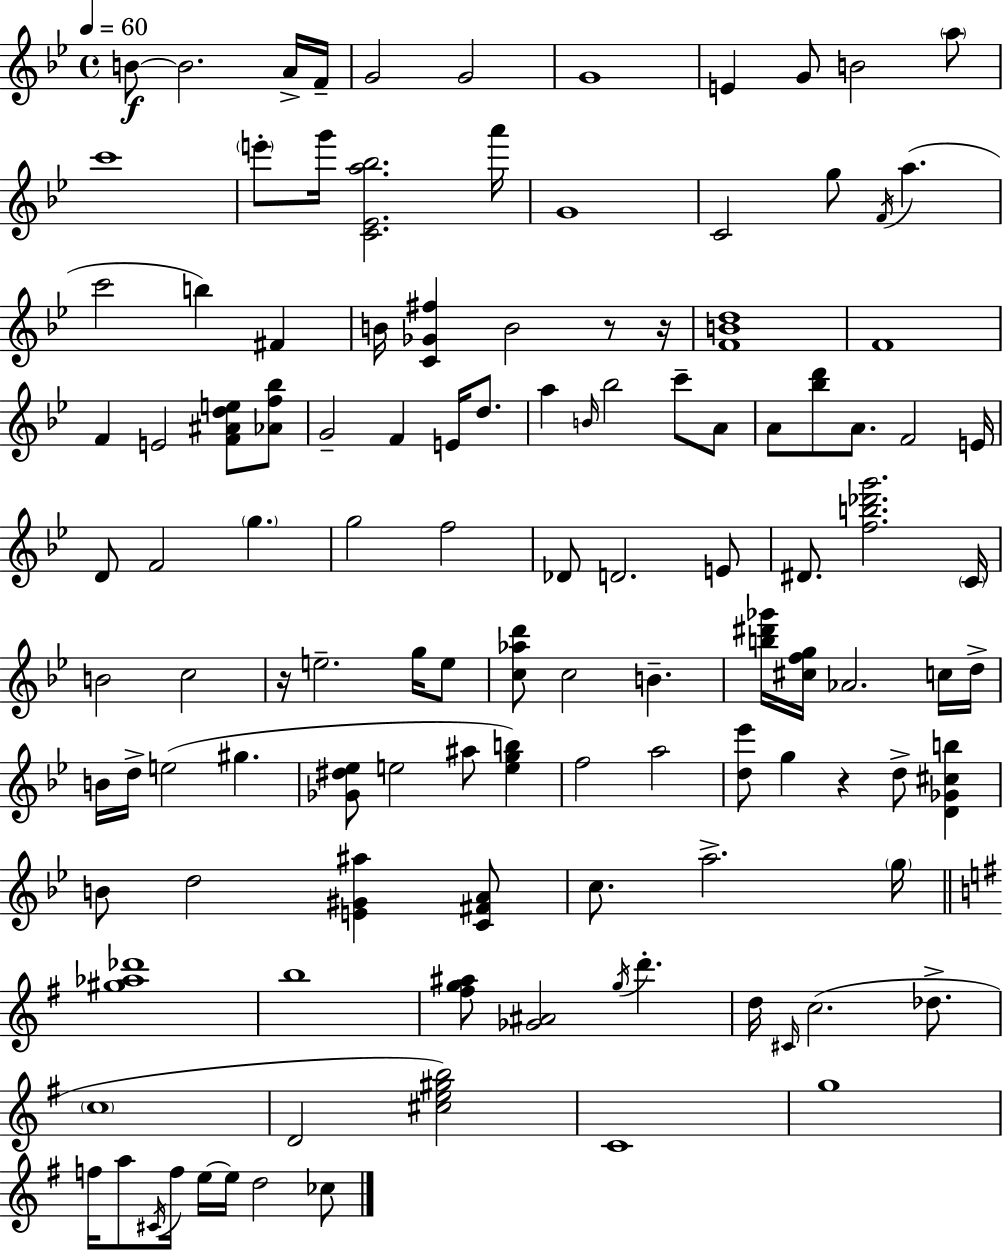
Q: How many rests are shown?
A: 4